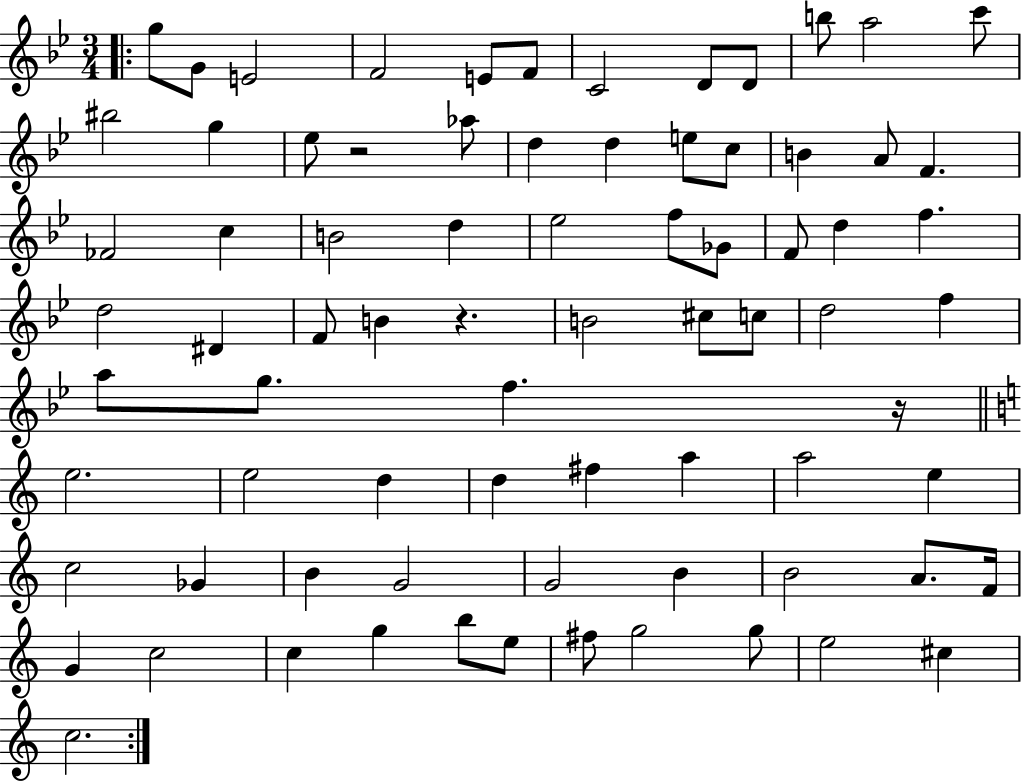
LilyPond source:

{
  \clef treble
  \numericTimeSignature
  \time 3/4
  \key bes \major
  \repeat volta 2 { \bar ".|:" g''8 g'8 e'2 | f'2 e'8 f'8 | c'2 d'8 d'8 | b''8 a''2 c'''8 | \break bis''2 g''4 | ees''8 r2 aes''8 | d''4 d''4 e''8 c''8 | b'4 a'8 f'4. | \break fes'2 c''4 | b'2 d''4 | ees''2 f''8 ges'8 | f'8 d''4 f''4. | \break d''2 dis'4 | f'8 b'4 r4. | b'2 cis''8 c''8 | d''2 f''4 | \break a''8 g''8. f''4. r16 | \bar "||" \break \key c \major e''2. | e''2 d''4 | d''4 fis''4 a''4 | a''2 e''4 | \break c''2 ges'4 | b'4 g'2 | g'2 b'4 | b'2 a'8. f'16 | \break g'4 c''2 | c''4 g''4 b''8 e''8 | fis''8 g''2 g''8 | e''2 cis''4 | \break c''2. | }
}